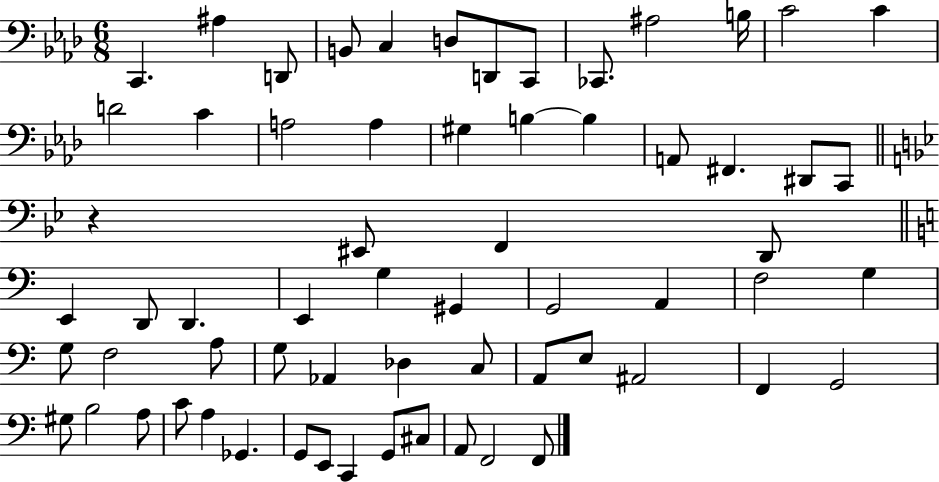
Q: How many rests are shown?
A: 1